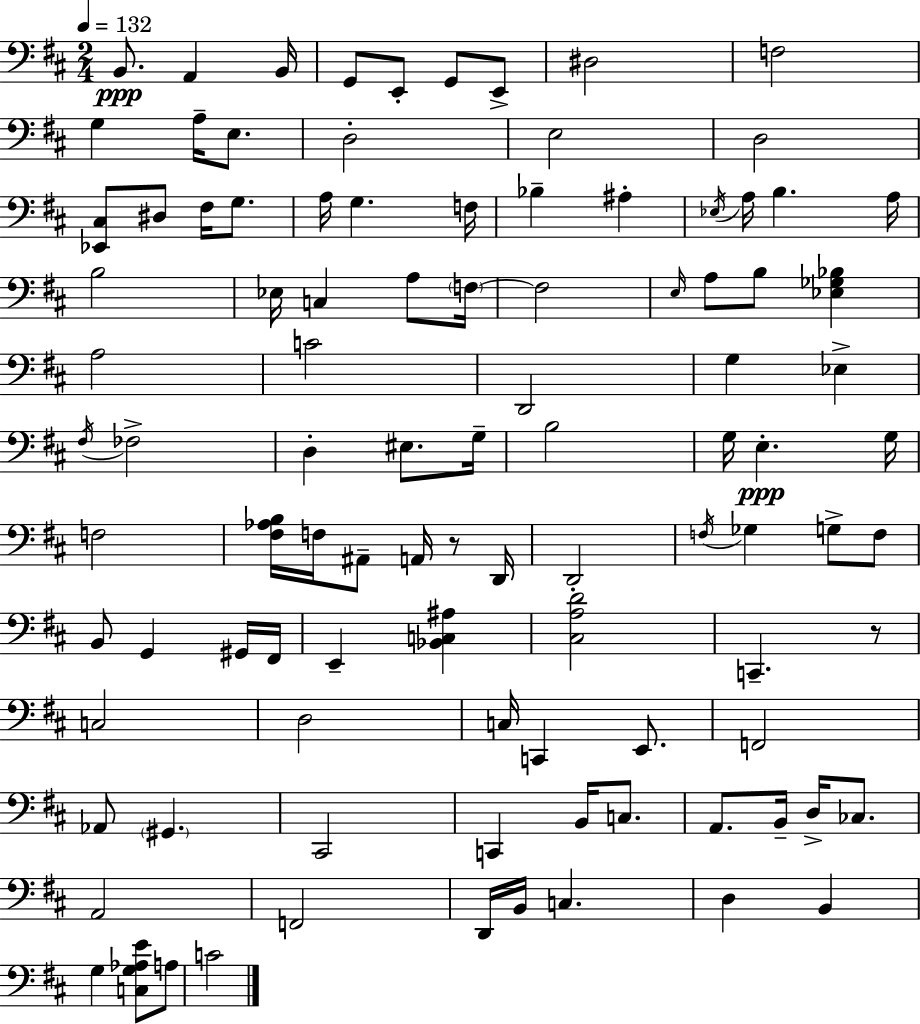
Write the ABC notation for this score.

X:1
T:
M:2/4
L:1/8
Q:1/4=132
K:D clef=bass
!ppp!B,,3/2 A,,2 B,,/2 | G,, .E,, G,, !accent!E,, | ^D,4 | =F,4 |
G,2 !tenuto!A,/2 E,3/2 | .D,4 | E,4 | D,4 |
[_E,,C,] ^D, F,/2 G,3/2 | A,/2 G,3 =F,/2 | !tenuto!_B,2 .^A,2 | {/_E,/2} A,/2 B,3 A,/2 |
B,4 | _E,/2 =C,2 A, =F,/2- | =F,4 | {E,/2} A, B, [_E,_G,_B,]2 |
A,4 | =C4 | D,,4 | G,2 !accent!_E,2 |
{/F,/2} !accent!_F,4 | .D,2 ^E,3/2 !tenuto!G,/2 | B,4 | G,/2 !ppp!.E,3 G,/2 |
=F,4 | [F,_A,B,]/2 =F,/2 !tenuto!^A,, =A,,/2 z D,,/2 | .D,,4 | {/=F,/2} _G,2 !accent!=G, =F, |
B,, G,,2 ^G,,/2 F,,/2 | !tenuto!E,,2 [_B,,=C,^A,]2 | [C,A,D]4 | !tenuto!=C,,3 z |
=C,4 | D,4 | =C,/2 =C,,2 E,,3/2 | =F,,4 |
_A,, ^G,,3 | C,,4 | =C,,2 B,,/2 =C,3/2 | A,,3/2 !tenuto!B,,/2 !accent!D,/2 _C,3/2 |
A,,4 | =F,,4 | D,,/2 B,,/2 =C,3 | D,2 B,,2 |
G,2 [=C,G,_A,E] =A, | =C4 |]